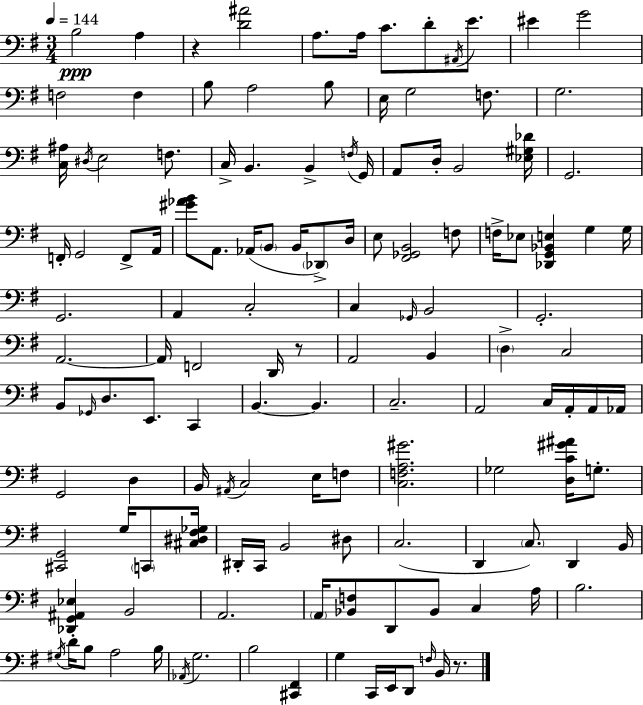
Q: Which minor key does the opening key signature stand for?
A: E minor